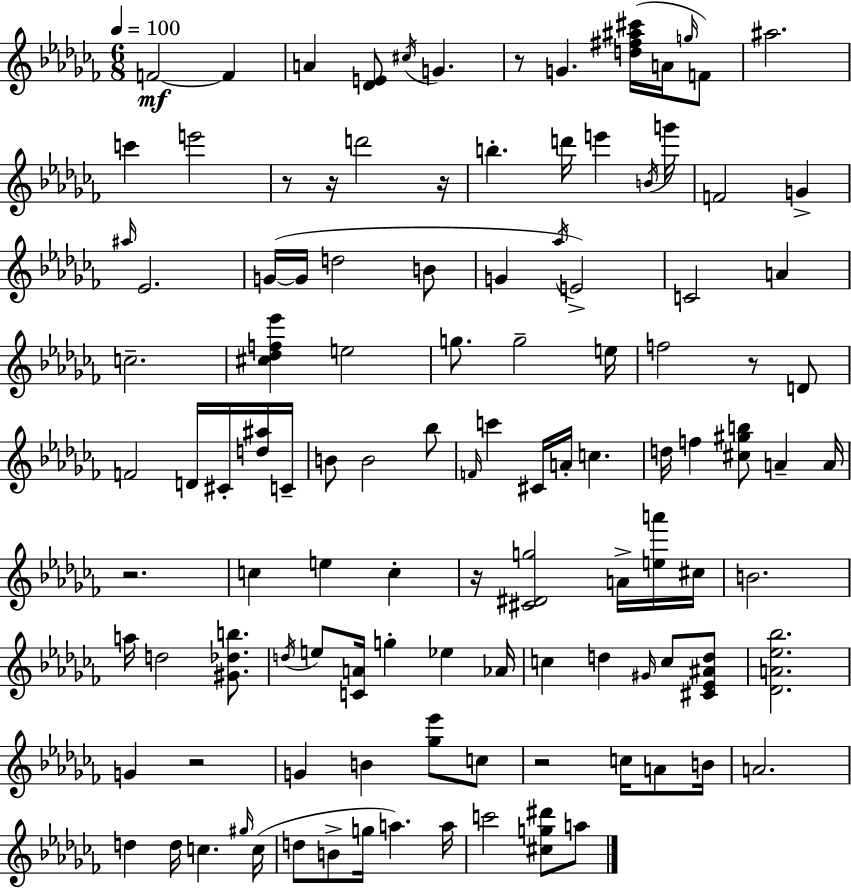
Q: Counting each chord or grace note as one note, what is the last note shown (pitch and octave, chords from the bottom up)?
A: A5